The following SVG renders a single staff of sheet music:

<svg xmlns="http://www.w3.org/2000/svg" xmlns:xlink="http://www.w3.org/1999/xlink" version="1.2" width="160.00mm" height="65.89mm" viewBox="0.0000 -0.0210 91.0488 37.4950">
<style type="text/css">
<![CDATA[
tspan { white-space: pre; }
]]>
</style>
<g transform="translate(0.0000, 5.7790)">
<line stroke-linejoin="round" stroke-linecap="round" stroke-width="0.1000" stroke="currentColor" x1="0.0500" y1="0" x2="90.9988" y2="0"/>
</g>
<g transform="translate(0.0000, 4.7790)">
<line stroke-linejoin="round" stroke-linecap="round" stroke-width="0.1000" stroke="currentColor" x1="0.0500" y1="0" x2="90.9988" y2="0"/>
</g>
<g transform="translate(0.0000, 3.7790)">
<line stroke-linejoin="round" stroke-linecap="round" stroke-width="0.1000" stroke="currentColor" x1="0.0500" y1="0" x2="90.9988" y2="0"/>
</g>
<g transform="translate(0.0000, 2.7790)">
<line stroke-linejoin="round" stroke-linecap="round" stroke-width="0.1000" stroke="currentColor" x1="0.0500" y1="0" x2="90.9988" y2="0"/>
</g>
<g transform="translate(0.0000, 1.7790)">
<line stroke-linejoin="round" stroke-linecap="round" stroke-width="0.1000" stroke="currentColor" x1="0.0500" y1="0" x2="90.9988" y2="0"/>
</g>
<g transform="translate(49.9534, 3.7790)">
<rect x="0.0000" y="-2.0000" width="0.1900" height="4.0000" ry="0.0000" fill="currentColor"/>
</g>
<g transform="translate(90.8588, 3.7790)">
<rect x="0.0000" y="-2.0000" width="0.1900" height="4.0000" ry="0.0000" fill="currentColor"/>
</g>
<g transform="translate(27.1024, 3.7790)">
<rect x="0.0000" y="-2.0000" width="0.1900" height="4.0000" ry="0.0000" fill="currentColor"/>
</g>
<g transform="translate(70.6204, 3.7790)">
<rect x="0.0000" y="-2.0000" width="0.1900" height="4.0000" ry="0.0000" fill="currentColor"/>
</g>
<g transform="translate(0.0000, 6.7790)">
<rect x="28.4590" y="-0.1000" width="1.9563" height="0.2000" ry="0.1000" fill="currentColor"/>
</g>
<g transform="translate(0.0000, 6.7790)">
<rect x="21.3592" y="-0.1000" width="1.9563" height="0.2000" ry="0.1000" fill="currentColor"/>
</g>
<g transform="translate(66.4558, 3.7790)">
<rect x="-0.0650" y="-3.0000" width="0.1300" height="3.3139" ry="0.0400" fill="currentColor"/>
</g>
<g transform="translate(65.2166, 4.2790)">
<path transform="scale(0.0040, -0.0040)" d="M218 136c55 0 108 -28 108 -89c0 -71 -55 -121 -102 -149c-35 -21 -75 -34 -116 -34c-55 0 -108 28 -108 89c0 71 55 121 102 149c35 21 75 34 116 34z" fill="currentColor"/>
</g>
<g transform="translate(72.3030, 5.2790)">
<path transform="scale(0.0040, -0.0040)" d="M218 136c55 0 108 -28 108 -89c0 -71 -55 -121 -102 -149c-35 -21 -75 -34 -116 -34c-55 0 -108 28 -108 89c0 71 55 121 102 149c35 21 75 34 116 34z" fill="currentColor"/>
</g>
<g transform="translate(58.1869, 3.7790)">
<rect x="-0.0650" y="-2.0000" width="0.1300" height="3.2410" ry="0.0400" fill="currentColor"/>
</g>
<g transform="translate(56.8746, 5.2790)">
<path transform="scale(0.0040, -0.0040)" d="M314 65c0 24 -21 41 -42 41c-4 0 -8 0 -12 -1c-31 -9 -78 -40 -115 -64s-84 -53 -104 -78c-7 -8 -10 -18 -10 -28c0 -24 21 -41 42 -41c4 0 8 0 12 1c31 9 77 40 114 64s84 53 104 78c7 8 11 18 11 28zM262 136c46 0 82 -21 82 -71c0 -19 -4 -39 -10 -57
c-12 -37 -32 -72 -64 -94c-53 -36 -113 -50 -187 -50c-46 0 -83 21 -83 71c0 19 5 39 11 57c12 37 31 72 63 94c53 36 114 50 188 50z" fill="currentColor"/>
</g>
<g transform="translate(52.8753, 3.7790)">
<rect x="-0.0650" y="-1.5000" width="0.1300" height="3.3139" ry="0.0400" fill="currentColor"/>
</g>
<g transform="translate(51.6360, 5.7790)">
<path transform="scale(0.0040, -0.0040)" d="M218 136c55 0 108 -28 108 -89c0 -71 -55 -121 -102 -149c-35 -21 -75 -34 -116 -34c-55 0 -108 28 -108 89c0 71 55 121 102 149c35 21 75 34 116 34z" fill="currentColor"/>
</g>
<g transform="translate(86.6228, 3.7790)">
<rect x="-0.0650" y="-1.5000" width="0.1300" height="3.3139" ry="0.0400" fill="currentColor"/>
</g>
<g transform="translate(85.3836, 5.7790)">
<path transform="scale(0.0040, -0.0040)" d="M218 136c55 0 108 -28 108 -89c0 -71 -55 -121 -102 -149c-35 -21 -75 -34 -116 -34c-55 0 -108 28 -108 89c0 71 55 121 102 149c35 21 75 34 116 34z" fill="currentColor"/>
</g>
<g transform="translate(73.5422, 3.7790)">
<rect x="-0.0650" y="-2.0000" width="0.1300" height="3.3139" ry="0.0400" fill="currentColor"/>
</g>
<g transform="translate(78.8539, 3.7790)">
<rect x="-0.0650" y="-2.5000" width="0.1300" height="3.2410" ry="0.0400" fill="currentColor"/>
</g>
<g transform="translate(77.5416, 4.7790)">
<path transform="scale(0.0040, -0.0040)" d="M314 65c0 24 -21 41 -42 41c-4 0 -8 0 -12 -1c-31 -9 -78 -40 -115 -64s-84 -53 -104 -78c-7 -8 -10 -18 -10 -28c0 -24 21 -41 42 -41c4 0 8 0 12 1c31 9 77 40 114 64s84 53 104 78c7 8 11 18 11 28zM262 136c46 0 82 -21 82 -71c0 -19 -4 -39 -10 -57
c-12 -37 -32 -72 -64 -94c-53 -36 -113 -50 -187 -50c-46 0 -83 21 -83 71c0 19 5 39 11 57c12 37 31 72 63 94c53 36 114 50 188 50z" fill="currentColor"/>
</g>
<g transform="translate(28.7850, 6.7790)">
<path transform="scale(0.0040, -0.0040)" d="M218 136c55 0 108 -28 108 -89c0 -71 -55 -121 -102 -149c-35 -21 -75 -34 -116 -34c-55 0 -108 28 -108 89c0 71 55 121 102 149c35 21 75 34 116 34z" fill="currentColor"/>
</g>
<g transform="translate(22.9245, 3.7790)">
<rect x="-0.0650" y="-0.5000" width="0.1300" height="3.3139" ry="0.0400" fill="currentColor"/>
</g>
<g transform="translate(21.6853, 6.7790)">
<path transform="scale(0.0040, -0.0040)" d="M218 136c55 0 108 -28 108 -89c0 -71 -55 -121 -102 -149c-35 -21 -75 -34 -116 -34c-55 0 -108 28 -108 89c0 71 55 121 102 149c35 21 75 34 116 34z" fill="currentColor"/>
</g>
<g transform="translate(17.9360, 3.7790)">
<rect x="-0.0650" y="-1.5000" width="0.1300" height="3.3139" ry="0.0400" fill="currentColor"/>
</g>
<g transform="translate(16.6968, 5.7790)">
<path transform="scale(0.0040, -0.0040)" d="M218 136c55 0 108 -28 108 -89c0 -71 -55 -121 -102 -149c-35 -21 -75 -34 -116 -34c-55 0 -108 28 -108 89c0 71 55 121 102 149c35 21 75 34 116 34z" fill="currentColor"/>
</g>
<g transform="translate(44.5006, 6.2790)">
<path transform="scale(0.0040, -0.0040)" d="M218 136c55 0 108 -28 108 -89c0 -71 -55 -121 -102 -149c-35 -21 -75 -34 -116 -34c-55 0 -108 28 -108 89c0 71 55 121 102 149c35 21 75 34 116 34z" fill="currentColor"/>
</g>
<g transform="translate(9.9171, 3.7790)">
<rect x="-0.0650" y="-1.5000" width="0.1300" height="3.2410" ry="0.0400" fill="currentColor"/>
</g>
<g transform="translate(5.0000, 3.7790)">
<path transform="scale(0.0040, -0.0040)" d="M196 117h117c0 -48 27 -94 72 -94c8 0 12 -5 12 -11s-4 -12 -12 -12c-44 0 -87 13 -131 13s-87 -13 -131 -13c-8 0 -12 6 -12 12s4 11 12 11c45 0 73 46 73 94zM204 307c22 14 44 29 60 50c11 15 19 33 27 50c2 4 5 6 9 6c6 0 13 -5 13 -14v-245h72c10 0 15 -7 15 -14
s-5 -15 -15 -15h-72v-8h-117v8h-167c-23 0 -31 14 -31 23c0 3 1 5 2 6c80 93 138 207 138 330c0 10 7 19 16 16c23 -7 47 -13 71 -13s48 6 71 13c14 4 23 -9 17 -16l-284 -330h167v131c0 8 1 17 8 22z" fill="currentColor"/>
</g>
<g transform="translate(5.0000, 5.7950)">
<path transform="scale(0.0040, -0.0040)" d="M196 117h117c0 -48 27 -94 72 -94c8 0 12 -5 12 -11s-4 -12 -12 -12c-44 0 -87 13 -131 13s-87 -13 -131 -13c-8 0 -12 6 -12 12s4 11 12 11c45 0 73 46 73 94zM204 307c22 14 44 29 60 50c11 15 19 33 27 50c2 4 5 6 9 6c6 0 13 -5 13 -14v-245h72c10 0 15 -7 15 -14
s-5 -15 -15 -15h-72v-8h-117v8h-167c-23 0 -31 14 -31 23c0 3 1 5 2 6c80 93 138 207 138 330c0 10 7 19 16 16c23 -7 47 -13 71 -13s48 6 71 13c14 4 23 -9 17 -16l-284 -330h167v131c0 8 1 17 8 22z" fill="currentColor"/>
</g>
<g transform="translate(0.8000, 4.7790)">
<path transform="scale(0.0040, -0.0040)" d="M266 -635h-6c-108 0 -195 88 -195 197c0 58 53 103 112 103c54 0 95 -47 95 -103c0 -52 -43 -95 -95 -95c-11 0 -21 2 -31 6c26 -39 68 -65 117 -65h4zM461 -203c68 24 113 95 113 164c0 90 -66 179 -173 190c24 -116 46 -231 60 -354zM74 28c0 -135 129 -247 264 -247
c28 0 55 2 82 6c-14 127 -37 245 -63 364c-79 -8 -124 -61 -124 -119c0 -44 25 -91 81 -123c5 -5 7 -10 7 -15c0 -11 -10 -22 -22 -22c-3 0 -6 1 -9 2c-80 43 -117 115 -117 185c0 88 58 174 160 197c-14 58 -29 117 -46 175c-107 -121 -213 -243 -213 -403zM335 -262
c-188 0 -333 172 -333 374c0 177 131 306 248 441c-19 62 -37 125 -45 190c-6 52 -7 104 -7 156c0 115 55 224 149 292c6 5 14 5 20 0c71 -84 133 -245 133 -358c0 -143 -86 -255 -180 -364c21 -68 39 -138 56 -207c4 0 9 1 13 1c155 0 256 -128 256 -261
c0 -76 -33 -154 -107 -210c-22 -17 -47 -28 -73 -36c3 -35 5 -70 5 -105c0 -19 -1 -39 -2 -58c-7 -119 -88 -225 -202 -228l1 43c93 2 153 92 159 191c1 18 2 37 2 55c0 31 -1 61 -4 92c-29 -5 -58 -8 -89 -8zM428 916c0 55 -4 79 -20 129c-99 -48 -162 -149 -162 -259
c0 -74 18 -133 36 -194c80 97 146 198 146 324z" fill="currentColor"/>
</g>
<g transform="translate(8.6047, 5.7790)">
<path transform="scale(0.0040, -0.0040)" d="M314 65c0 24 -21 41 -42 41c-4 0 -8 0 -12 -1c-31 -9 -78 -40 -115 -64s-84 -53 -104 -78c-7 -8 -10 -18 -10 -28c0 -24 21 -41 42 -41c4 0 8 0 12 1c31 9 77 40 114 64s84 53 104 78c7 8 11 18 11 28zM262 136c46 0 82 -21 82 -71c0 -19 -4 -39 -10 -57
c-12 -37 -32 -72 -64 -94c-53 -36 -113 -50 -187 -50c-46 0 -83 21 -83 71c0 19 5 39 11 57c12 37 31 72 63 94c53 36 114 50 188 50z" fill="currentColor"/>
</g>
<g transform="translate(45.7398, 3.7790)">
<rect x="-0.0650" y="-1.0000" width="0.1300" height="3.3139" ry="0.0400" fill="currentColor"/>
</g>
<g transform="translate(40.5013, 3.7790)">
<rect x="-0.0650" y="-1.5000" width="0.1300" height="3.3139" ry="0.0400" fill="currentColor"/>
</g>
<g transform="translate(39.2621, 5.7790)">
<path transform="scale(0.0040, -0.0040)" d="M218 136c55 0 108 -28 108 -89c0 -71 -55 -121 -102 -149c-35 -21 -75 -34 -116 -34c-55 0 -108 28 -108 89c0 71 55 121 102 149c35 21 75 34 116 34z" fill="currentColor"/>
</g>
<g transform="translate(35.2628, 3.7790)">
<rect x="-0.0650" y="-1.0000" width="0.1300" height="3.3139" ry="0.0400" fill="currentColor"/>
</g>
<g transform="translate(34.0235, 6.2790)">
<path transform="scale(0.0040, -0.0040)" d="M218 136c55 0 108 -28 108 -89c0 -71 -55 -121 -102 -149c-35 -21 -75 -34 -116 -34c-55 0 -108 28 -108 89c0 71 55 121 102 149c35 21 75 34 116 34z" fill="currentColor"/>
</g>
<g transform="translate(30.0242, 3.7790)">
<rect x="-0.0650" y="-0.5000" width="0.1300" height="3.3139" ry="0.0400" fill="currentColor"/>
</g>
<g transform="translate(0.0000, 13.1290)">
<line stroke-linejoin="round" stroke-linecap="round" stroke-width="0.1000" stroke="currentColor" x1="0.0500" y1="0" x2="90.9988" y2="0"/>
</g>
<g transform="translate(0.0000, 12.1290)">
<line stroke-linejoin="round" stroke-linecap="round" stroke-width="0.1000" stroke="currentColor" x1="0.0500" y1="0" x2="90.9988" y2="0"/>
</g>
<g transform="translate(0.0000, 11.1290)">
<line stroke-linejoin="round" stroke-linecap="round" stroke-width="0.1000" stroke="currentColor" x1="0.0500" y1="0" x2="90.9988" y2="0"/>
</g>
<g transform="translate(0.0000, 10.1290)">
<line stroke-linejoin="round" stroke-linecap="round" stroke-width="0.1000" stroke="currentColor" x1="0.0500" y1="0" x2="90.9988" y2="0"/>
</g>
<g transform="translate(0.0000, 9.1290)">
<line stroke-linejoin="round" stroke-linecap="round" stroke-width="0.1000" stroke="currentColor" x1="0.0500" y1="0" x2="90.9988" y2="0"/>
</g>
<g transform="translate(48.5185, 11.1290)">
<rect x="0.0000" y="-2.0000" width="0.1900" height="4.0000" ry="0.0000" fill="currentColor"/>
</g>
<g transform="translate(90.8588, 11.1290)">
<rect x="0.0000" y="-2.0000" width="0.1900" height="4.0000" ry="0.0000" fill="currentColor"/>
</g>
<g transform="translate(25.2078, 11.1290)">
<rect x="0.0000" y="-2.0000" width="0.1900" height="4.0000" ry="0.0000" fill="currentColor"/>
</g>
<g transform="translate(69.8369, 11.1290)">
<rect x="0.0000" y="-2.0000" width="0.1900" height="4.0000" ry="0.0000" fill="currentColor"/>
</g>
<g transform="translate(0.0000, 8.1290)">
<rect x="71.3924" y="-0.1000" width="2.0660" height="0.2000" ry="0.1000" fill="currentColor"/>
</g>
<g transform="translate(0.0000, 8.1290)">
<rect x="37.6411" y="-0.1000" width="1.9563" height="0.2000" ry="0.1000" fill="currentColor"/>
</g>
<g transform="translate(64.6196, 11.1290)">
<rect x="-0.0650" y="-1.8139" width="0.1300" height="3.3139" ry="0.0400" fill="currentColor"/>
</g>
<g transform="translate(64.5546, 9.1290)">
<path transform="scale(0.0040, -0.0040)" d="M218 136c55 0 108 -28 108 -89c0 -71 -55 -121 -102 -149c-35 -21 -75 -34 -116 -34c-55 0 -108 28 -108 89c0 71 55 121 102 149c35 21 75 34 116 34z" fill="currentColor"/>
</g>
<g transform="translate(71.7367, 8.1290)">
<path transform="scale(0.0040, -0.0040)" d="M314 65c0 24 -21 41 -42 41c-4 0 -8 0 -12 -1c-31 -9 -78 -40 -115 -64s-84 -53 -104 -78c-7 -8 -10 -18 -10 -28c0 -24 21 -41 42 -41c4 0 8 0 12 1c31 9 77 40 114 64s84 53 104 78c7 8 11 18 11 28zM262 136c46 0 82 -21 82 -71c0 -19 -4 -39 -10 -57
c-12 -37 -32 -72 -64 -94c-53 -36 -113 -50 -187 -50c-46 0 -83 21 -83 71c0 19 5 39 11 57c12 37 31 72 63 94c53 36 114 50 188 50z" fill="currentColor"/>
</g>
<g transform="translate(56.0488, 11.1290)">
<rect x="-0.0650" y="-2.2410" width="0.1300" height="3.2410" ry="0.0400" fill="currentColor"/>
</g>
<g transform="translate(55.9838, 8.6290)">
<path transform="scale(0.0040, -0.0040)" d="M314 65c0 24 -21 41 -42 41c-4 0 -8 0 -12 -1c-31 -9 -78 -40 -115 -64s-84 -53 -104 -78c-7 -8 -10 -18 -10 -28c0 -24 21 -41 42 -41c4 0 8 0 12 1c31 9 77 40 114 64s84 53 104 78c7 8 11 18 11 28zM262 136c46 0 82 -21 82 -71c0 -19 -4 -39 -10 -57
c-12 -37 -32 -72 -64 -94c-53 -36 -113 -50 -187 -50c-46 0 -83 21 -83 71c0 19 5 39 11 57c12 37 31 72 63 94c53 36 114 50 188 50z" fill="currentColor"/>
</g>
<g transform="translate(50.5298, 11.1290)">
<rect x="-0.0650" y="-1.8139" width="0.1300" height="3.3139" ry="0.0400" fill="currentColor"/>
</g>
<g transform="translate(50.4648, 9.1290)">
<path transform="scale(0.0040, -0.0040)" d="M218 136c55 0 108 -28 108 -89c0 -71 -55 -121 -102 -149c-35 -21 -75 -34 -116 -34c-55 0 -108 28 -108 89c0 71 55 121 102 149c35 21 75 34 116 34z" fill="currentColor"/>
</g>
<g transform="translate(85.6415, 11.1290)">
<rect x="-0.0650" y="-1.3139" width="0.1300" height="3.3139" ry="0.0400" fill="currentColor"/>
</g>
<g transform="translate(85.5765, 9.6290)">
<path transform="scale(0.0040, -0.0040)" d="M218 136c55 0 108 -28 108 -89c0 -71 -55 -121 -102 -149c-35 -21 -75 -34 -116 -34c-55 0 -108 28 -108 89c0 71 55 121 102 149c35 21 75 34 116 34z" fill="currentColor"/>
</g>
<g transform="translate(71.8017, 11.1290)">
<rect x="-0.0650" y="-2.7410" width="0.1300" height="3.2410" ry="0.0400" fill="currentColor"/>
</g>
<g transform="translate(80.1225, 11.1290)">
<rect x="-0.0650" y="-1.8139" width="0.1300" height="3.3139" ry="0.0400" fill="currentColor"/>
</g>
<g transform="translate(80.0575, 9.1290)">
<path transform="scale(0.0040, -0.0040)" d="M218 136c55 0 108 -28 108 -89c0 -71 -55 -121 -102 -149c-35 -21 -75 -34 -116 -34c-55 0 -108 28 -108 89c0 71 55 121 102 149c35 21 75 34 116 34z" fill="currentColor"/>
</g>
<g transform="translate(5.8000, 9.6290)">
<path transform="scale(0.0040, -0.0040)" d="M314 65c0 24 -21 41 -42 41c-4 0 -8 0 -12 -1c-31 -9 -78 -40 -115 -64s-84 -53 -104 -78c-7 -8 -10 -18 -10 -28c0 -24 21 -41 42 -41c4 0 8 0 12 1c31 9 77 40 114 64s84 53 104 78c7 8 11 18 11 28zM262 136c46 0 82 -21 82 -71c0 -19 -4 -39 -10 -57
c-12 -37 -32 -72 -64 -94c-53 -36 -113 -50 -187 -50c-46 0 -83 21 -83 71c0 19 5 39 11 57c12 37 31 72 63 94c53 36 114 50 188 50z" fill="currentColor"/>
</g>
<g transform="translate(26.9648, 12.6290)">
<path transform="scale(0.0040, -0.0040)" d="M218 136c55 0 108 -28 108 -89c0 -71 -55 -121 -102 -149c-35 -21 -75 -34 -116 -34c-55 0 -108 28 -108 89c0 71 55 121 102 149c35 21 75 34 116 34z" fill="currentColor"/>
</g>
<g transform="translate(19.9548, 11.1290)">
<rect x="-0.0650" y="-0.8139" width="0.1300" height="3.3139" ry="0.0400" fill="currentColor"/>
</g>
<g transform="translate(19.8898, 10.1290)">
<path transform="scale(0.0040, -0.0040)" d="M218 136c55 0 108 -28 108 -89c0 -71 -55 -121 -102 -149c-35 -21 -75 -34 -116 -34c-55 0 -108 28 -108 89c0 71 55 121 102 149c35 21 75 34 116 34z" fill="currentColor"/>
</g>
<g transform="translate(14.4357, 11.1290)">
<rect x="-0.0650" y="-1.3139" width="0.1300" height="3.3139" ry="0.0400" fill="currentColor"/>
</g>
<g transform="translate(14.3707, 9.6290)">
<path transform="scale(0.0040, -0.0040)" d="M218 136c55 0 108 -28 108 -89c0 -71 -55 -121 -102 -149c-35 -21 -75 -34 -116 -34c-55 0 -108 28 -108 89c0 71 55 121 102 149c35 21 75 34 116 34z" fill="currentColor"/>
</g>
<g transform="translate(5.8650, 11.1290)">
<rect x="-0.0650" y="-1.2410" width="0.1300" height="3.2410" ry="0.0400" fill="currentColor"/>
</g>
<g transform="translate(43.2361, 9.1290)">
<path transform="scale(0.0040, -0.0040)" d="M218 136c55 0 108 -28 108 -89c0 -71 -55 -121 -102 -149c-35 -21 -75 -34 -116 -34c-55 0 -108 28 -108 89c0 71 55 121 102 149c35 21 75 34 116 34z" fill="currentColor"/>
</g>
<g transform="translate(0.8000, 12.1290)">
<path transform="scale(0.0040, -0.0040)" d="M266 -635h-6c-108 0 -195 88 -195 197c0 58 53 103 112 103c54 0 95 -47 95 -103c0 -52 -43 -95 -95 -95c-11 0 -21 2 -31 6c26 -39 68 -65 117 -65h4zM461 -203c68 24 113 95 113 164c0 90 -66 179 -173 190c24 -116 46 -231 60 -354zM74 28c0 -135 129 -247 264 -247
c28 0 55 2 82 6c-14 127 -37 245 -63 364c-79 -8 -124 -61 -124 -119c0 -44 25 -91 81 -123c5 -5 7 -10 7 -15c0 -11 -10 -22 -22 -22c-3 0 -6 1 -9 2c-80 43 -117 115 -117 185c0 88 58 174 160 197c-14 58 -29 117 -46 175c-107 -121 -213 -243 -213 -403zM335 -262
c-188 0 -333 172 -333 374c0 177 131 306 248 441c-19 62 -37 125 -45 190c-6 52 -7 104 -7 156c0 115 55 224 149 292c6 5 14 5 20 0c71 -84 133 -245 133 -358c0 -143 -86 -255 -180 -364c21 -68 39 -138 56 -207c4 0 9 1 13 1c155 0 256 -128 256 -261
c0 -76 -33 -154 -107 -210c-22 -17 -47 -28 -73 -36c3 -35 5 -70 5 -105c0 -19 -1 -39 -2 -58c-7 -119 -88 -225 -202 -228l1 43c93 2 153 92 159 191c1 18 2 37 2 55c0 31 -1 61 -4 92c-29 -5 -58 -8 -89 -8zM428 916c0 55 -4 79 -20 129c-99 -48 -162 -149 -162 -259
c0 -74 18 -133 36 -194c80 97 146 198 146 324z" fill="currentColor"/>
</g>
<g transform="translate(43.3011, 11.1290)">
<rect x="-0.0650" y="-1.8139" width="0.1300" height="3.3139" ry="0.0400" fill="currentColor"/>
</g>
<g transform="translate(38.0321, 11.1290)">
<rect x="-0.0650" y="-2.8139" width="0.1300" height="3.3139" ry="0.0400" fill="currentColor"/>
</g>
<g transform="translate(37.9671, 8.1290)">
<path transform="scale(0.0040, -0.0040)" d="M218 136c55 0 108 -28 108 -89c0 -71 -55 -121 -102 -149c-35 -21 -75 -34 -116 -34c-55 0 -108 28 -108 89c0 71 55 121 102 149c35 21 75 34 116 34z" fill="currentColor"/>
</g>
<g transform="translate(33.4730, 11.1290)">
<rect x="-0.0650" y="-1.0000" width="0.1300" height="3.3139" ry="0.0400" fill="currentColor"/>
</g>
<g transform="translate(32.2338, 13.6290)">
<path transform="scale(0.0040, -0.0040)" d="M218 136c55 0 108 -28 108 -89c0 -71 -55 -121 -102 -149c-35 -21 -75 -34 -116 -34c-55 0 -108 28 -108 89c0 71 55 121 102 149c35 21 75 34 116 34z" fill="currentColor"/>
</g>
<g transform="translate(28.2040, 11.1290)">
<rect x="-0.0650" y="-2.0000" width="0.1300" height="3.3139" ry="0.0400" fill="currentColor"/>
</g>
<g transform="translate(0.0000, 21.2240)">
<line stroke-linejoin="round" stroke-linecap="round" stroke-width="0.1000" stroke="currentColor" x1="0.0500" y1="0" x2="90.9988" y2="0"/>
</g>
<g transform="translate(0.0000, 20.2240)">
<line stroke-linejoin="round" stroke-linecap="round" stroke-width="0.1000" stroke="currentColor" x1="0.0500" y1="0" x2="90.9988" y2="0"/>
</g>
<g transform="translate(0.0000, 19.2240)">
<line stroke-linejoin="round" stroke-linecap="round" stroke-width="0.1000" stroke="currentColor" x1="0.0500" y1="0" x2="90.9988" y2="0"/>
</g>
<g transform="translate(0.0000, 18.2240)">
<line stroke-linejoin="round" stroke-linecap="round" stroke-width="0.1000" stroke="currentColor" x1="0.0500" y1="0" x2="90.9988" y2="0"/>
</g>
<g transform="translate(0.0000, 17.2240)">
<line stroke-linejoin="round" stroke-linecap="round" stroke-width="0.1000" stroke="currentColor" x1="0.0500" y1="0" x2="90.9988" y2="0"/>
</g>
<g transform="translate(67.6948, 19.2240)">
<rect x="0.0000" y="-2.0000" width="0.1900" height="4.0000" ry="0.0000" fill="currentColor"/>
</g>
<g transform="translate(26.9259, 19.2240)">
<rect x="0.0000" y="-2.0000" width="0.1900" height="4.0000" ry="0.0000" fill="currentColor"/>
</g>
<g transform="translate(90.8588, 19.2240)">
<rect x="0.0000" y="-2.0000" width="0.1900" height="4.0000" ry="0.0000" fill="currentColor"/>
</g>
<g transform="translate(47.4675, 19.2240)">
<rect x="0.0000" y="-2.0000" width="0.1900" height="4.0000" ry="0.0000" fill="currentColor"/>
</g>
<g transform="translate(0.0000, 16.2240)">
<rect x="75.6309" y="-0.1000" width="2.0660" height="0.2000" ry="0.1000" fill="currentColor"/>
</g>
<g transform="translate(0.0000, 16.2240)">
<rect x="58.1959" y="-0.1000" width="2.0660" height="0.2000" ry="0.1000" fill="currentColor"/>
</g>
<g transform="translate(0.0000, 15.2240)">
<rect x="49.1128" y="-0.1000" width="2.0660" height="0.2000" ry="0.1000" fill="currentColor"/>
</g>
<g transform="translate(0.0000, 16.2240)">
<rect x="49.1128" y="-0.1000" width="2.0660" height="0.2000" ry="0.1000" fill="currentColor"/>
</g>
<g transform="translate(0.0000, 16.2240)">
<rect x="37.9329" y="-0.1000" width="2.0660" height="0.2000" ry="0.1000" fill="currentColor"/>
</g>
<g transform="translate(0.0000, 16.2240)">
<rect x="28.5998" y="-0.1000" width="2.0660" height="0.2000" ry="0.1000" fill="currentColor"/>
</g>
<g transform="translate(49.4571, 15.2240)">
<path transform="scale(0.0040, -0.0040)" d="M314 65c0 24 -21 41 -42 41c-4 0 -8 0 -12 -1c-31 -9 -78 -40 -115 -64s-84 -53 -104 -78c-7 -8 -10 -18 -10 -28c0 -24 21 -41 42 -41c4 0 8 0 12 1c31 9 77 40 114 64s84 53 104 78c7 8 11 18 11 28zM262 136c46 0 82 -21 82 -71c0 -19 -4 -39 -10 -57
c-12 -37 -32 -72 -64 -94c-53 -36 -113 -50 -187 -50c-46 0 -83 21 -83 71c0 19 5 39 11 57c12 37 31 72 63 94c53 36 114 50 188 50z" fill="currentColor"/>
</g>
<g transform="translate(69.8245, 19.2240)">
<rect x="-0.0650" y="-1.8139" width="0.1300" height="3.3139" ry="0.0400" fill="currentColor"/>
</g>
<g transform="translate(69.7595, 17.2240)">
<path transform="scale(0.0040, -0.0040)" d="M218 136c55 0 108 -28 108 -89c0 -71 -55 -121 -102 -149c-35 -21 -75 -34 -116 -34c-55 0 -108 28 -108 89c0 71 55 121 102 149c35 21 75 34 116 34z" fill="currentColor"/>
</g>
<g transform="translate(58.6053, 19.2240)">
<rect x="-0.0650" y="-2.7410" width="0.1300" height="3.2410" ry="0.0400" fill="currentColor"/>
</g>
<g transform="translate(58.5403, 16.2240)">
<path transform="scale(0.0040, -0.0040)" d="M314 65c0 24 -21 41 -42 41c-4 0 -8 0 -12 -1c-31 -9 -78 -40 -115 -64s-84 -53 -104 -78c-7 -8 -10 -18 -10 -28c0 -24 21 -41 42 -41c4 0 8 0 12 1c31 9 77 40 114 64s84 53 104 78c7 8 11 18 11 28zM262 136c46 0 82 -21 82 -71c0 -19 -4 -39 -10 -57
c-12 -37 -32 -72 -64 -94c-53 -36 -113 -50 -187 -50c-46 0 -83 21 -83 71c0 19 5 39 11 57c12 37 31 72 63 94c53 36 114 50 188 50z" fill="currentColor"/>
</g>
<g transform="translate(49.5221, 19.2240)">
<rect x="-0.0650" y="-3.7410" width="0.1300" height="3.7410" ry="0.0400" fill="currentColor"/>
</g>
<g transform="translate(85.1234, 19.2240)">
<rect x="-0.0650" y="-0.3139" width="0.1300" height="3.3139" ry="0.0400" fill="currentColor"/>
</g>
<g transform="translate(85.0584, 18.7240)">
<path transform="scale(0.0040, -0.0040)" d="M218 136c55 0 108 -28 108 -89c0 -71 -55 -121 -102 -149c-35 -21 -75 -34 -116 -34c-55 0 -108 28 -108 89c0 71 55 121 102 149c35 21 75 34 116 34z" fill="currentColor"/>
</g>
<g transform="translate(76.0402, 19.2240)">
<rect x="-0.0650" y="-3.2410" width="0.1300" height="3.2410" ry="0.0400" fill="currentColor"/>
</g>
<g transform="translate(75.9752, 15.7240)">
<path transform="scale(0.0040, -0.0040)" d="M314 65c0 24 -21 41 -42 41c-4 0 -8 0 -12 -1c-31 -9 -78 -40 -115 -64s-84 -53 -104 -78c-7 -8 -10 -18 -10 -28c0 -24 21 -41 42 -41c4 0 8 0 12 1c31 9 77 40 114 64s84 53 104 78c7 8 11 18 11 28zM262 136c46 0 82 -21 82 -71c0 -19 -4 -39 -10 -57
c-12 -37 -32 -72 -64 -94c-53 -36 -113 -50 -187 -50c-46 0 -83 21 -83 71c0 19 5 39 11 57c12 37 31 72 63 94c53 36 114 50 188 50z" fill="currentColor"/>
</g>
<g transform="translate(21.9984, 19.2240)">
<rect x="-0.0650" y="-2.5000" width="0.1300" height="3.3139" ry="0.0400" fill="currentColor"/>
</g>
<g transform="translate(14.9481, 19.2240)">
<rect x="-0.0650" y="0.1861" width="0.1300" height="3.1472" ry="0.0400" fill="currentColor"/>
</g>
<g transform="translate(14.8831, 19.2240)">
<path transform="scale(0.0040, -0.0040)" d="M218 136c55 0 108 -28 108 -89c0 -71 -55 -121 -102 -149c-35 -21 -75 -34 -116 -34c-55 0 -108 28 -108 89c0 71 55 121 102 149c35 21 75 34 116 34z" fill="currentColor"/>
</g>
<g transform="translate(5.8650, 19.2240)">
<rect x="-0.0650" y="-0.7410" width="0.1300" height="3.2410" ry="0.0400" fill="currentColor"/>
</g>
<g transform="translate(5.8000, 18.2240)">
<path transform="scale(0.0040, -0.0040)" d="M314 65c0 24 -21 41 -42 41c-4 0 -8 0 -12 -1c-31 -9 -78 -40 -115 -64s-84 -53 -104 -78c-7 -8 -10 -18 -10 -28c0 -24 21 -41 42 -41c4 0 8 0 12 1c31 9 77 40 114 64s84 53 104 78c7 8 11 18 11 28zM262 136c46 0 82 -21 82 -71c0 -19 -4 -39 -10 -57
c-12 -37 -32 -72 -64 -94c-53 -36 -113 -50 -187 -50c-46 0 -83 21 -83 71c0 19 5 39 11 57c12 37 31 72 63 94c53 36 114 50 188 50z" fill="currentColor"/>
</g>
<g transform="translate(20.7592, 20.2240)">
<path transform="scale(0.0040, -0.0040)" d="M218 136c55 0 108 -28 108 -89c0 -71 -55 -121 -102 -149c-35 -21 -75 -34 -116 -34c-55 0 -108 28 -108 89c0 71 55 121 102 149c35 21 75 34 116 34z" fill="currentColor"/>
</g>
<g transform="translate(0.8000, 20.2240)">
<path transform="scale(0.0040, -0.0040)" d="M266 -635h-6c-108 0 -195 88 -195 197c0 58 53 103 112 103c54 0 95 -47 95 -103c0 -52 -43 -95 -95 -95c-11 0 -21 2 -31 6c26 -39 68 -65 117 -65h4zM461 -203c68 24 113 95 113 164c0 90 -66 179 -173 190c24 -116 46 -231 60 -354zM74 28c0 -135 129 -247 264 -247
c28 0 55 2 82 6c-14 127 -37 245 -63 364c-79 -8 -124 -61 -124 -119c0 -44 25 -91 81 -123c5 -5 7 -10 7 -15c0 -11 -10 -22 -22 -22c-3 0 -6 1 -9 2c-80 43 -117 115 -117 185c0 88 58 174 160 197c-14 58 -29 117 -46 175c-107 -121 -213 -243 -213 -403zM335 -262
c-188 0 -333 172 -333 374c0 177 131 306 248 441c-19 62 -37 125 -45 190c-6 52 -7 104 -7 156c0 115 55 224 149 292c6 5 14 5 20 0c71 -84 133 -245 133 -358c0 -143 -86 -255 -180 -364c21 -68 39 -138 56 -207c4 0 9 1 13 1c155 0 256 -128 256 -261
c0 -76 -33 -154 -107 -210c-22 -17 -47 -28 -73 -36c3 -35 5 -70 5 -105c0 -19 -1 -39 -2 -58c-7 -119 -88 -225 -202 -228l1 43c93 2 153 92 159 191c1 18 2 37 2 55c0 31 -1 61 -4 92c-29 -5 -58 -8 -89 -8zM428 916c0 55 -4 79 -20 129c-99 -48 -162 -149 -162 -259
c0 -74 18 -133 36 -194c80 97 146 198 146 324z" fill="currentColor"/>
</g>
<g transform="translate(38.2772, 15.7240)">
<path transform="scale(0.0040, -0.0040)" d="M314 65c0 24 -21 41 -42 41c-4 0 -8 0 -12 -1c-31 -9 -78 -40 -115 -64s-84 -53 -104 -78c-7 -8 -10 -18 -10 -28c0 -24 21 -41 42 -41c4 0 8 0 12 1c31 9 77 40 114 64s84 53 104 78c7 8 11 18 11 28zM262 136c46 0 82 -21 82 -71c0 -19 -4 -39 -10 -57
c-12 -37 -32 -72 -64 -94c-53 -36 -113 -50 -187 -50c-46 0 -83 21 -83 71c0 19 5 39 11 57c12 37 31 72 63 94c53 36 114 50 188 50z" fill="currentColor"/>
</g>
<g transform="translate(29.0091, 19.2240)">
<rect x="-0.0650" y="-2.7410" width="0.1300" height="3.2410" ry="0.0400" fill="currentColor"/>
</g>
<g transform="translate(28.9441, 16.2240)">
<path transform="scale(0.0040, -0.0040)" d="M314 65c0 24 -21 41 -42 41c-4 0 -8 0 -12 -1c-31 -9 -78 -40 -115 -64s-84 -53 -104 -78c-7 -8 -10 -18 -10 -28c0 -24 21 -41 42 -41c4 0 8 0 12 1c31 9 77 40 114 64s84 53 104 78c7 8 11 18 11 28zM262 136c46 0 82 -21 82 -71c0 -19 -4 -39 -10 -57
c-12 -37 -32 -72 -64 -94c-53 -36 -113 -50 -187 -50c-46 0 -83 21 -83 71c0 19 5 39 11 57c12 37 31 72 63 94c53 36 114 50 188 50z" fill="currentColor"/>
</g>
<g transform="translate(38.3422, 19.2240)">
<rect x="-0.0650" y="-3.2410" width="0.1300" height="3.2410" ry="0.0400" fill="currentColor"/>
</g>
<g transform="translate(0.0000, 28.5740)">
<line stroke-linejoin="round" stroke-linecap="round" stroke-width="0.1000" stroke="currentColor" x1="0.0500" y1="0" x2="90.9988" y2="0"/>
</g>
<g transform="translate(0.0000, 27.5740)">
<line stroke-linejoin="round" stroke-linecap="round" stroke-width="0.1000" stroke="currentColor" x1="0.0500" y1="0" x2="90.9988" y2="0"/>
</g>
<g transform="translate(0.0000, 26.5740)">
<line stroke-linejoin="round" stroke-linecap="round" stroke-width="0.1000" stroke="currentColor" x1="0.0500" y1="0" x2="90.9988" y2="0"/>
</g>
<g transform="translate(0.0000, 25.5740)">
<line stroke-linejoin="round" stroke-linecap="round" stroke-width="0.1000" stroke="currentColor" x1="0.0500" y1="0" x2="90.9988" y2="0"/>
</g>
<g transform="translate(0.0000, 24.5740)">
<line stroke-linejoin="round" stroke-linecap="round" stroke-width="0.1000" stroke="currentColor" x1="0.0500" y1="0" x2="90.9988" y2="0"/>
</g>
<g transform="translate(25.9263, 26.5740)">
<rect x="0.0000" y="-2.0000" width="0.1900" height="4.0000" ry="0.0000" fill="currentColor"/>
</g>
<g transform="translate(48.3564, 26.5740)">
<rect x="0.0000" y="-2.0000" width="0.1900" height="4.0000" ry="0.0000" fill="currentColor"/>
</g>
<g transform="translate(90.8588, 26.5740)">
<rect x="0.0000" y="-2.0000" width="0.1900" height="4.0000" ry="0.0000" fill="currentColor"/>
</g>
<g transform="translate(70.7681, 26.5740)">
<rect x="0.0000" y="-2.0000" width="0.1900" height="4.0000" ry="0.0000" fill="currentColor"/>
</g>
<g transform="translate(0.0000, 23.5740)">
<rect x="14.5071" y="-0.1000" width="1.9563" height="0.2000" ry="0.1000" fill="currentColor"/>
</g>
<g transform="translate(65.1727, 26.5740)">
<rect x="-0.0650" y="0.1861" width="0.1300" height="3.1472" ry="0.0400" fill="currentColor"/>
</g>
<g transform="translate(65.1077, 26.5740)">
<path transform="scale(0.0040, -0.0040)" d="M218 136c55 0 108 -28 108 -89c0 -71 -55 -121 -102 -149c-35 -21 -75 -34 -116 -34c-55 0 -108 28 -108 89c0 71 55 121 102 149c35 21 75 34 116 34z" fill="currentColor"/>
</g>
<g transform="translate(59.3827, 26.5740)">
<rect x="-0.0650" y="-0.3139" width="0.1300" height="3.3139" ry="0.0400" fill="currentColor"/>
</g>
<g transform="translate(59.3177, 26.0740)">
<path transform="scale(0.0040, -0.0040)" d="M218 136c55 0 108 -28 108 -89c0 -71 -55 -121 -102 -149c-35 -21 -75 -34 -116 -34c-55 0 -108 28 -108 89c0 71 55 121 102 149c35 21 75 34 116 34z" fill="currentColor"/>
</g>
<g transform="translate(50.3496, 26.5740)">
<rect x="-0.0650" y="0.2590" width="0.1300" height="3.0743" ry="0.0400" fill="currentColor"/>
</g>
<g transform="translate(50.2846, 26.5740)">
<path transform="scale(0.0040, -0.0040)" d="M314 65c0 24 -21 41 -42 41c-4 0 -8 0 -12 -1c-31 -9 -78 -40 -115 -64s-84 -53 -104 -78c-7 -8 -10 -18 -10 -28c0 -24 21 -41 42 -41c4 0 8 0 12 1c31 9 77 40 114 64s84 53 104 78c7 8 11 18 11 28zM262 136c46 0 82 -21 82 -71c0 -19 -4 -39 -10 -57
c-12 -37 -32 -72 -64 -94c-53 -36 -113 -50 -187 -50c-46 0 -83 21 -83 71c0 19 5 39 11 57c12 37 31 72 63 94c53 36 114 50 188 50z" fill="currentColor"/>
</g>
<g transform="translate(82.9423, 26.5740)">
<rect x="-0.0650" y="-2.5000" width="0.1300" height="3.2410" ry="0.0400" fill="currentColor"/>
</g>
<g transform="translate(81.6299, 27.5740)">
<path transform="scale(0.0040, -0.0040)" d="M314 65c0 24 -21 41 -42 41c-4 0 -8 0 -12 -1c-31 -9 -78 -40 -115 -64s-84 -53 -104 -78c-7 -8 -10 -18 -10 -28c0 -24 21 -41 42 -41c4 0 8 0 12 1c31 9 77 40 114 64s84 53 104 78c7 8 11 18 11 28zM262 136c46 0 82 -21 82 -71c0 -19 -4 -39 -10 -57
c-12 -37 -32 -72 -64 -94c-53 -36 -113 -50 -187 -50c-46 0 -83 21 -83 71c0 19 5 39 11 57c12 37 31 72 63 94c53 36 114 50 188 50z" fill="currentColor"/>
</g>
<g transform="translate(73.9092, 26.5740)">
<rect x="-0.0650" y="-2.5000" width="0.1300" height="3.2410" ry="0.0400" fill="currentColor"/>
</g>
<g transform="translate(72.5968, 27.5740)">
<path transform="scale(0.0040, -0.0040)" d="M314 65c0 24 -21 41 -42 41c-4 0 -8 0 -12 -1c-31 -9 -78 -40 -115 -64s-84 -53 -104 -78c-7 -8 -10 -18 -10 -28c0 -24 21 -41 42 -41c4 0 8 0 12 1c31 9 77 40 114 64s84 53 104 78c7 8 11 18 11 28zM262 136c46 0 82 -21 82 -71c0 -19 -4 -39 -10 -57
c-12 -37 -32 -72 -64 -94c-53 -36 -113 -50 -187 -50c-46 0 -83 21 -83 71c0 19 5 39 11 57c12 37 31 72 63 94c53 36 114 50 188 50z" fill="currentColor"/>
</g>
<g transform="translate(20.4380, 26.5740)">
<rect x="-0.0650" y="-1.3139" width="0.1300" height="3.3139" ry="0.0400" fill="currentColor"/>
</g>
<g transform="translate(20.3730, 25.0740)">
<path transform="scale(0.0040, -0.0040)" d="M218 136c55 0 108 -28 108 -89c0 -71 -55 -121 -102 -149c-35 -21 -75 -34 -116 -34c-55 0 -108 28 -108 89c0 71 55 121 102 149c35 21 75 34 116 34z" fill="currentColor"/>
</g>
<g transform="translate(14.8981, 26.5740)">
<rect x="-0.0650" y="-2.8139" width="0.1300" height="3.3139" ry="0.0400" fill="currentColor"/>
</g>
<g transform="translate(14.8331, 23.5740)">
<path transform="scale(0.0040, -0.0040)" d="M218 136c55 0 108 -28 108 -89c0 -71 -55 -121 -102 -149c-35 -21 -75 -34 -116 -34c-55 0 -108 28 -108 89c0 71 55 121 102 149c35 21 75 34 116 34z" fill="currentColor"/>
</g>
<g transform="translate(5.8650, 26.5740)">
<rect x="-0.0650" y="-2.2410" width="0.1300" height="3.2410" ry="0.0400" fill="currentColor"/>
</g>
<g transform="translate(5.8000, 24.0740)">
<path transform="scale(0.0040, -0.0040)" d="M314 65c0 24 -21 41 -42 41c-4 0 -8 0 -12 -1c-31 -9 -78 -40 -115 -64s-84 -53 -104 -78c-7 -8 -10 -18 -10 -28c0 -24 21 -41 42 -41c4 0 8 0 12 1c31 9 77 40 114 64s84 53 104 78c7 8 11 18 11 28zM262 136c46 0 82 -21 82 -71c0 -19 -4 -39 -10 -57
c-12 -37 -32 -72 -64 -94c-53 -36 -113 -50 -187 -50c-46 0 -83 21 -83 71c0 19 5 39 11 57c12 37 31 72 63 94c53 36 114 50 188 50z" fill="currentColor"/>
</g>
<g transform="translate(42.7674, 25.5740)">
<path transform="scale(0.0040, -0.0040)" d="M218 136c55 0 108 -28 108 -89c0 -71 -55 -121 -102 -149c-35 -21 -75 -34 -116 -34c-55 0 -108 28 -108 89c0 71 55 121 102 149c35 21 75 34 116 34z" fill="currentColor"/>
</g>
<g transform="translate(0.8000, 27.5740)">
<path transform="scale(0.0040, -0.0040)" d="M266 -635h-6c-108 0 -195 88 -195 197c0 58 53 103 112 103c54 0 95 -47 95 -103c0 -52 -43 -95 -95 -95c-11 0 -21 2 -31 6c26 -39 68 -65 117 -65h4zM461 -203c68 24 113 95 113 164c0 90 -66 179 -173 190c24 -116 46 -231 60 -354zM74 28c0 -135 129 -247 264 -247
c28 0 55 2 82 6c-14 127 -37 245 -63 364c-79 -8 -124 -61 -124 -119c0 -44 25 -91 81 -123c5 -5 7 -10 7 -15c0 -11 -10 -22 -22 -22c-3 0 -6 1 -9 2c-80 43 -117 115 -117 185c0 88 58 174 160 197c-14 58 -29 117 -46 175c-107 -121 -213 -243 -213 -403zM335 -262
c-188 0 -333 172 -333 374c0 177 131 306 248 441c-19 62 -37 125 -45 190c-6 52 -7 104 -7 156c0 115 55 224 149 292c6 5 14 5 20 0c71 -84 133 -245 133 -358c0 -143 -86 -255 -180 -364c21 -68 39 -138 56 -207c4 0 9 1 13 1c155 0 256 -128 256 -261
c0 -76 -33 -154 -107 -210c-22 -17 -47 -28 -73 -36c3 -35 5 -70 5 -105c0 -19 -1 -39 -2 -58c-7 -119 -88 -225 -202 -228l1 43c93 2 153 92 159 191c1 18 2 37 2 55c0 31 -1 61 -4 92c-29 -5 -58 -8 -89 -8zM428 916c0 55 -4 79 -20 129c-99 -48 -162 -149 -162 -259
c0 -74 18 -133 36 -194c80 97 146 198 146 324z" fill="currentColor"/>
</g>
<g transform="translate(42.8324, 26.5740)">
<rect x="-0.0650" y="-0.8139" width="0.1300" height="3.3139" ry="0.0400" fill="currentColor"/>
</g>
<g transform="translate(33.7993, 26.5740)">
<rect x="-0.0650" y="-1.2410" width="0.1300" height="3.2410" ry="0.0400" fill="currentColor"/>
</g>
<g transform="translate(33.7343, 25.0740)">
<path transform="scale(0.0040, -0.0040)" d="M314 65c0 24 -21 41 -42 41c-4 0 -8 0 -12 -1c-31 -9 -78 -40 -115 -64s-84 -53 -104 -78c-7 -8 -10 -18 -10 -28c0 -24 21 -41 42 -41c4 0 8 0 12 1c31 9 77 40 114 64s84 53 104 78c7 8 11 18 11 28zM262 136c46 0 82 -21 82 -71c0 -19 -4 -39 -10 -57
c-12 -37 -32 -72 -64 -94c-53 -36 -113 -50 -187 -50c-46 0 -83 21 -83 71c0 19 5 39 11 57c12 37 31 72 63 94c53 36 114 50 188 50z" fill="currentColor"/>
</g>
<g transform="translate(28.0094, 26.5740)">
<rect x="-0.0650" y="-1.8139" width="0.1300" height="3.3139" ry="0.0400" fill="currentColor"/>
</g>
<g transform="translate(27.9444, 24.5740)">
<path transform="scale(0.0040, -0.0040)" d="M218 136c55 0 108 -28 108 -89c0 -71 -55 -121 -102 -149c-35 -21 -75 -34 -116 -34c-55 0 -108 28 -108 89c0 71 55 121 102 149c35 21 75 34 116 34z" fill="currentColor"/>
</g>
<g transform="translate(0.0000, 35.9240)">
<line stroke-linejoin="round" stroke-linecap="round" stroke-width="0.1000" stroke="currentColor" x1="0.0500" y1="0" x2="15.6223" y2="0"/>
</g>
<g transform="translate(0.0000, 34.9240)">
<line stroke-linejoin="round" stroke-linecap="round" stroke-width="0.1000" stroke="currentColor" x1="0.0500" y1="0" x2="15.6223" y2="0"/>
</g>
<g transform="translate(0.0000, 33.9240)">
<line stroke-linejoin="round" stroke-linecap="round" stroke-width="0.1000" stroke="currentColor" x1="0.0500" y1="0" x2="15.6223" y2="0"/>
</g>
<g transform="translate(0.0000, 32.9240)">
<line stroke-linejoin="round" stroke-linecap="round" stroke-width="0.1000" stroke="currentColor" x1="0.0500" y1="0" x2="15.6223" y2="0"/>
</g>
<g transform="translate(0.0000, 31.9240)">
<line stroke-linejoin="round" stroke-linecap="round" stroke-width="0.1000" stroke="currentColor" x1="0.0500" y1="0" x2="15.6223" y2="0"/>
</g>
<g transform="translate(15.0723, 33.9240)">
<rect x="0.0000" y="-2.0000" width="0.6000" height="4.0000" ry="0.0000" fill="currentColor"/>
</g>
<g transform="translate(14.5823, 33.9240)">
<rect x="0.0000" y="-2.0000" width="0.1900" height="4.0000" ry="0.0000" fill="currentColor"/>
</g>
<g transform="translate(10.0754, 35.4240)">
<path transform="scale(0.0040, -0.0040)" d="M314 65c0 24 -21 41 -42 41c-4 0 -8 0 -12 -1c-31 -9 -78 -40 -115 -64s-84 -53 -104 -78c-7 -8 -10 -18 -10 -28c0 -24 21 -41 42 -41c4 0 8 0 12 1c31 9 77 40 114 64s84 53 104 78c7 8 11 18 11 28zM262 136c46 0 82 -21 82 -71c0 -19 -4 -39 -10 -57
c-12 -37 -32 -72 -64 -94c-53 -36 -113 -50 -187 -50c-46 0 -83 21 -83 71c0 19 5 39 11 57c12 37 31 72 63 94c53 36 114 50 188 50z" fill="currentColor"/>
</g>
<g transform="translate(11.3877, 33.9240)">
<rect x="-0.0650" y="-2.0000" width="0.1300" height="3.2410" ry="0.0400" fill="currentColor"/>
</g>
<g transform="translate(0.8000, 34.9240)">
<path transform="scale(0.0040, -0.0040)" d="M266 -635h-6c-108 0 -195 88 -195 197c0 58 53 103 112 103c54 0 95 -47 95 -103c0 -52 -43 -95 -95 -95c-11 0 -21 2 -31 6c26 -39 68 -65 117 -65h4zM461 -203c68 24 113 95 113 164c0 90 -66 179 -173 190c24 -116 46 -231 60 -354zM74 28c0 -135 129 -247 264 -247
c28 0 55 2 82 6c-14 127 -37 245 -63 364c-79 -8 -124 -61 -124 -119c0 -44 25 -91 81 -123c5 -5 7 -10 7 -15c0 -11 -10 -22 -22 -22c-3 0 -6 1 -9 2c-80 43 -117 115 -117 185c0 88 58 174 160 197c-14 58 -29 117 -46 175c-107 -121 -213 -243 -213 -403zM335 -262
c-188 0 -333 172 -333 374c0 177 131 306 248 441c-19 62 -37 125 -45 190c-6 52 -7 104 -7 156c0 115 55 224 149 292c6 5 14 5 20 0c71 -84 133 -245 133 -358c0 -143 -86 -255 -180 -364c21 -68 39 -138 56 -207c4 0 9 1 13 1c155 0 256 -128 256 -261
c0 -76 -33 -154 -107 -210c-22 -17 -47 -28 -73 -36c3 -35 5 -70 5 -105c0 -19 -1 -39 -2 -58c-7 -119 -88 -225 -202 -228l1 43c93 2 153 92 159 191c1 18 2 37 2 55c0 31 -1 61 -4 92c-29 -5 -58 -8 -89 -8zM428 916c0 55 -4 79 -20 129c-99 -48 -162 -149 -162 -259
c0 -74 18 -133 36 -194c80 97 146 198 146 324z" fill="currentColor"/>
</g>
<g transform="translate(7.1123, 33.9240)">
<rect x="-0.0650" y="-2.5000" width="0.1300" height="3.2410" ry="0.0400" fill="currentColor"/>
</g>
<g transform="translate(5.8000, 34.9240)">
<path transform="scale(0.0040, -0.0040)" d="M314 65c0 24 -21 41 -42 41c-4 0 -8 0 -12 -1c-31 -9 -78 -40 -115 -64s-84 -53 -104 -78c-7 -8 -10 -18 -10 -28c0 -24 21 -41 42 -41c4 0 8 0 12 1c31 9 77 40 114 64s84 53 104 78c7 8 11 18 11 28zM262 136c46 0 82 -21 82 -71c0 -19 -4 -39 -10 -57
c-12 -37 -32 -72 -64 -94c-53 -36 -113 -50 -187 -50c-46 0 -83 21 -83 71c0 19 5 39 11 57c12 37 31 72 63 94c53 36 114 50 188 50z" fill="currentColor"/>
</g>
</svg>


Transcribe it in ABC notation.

X:1
T:
M:4/4
L:1/8
K:C
E4 E2 C2 | C2 D2 E2 D2 | E2 F4 A2 | F2 G4 E2 |
e4 e2 d2 | F2 D2 a2 f2 | f2 g4 f2 | a4 f2 e2 |
d4 B2 G2 | a4 b4 | c'4 a4 | f2 b4 c2 |
g4 a2 e2 | f2 e4 d2 | B4 c2 B2 | G4 G4 |
G4 F4 |]